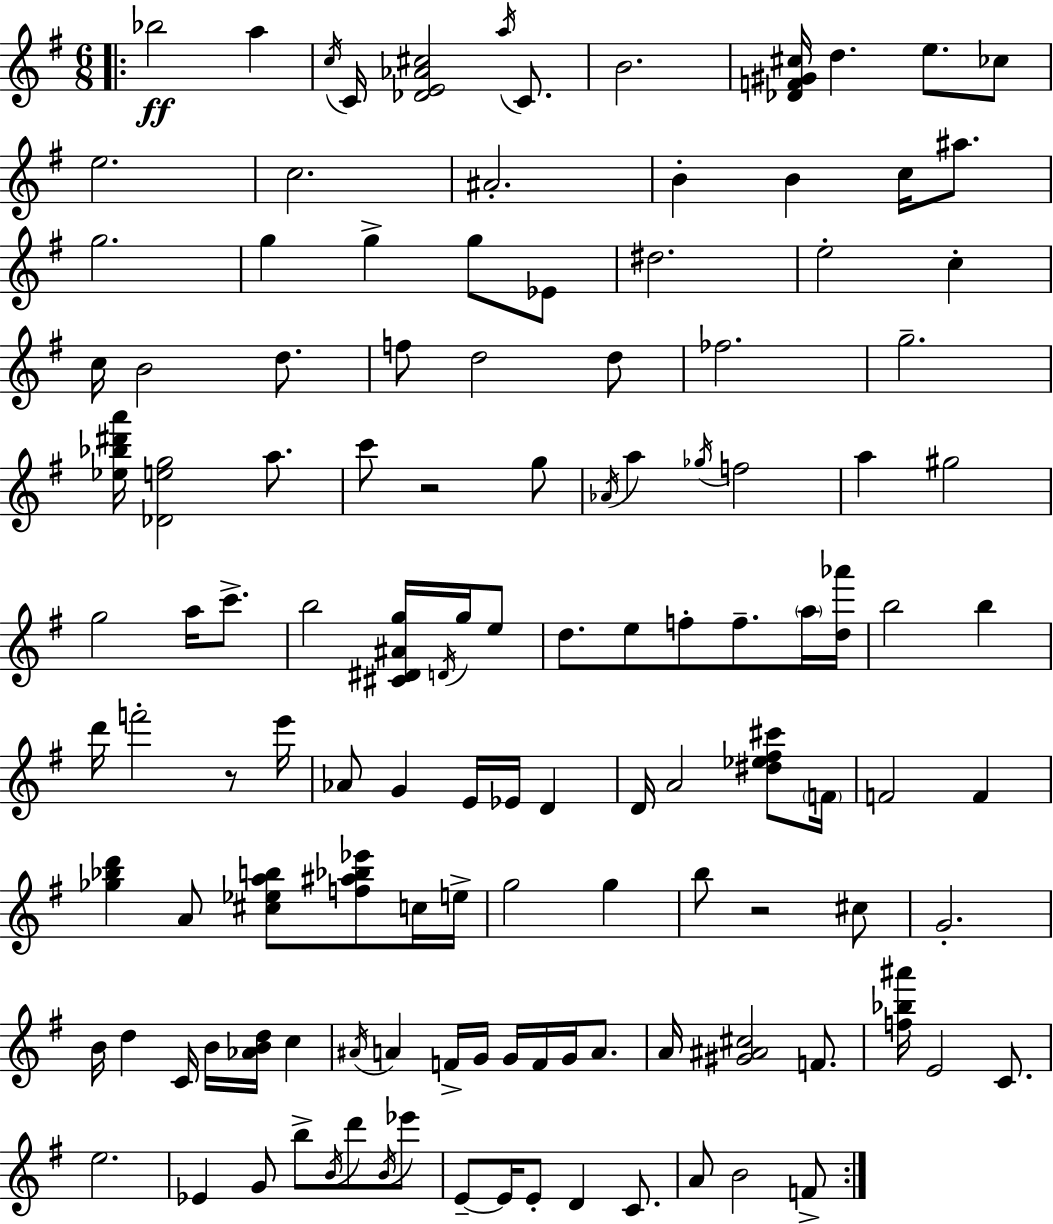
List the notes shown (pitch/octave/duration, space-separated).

Bb5/h A5/q {C5/s} C4/s [Db4,E4,Ab4,C#5]/h {A5/s} C4/e. B4/h. [Db4,F4,G#4,C#5]/s D5/q. E5/e. Cb5/e E5/h. C5/h. A#4/h. B4/q B4/q C5/s A#5/e. G5/h. G5/q G5/q G5/e Eb4/e D#5/h. E5/h C5/q C5/s B4/h D5/e. F5/e D5/h D5/e Fb5/h. G5/h. [Eb5,Bb5,D#6,A6]/s [Db4,E5,G5]/h A5/e. C6/e R/h G5/e {Ab4/s} A5/q {Gb5/s} F5/h A5/q G#5/h G5/h A5/s C6/e. B5/h [C#4,D#4,A#4,G5]/s {D4/s} G5/s E5/e D5/e. E5/e F5/e F5/e. A5/s [D5,Ab6]/s B5/h B5/q D6/s F6/h R/e E6/s Ab4/e G4/q E4/s Eb4/s D4/q D4/s A4/h [D#5,Eb5,F#5,C#6]/e F4/s F4/h F4/q [Gb5,Bb5,D6]/q A4/e [C#5,Eb5,A5,B5]/e [F5,A#5,Bb5,Eb6]/e C5/s E5/s G5/h G5/q B5/e R/h C#5/e G4/h. B4/s D5/q C4/s B4/s [Ab4,B4,D5]/s C5/q {A#4/s} A4/q F4/s G4/s G4/s F4/s G4/s A4/e. A4/s [G#4,A#4,C#5]/h F4/e. [F5,Bb5,A#6]/s E4/h C4/e. E5/h. Eb4/q G4/e B5/e {B4/s} D6/e {B4/s} Eb6/e E4/e E4/s E4/e D4/q C4/e. A4/e B4/h F4/e